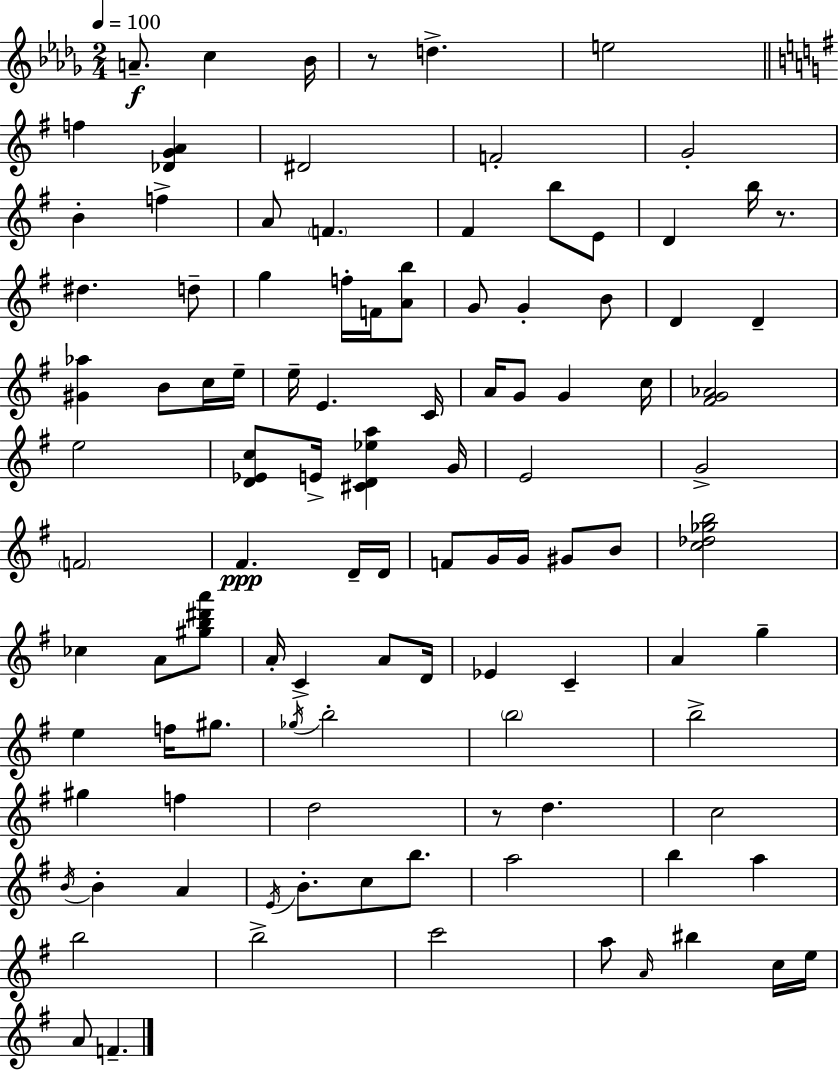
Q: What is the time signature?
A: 2/4